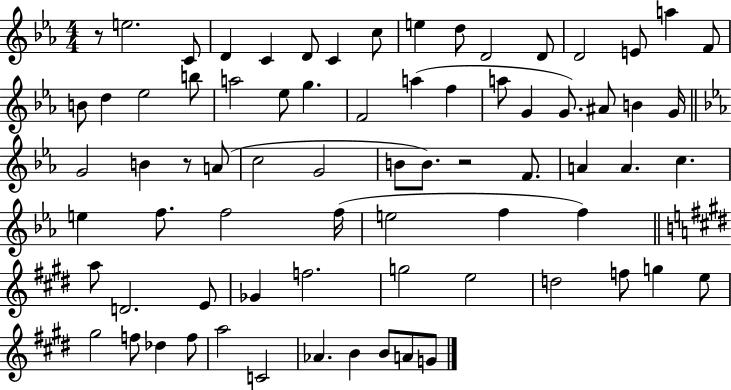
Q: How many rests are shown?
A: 3